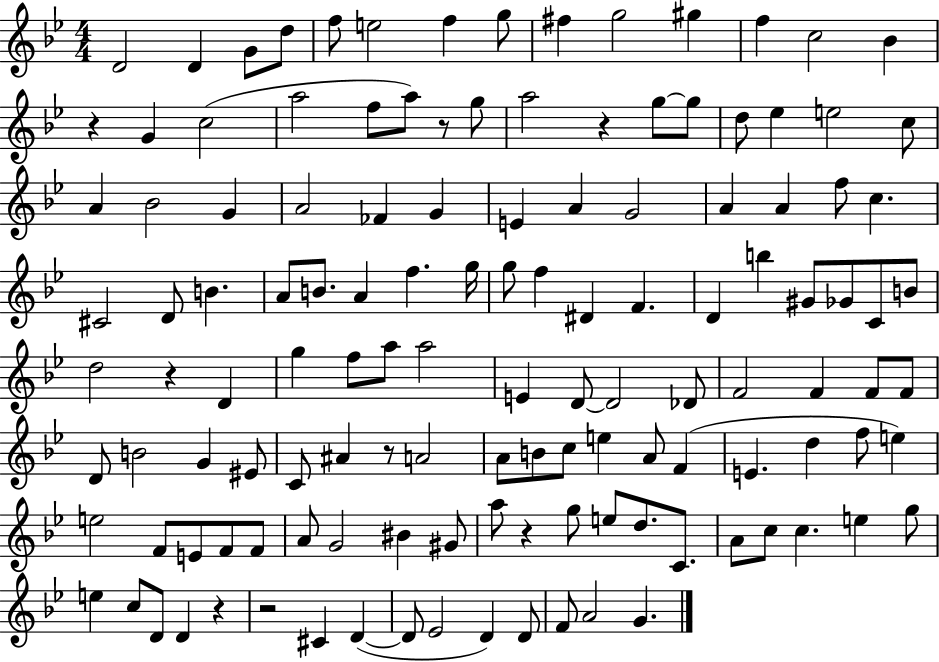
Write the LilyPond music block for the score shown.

{
  \clef treble
  \numericTimeSignature
  \time 4/4
  \key bes \major
  d'2 d'4 g'8 d''8 | f''8 e''2 f''4 g''8 | fis''4 g''2 gis''4 | f''4 c''2 bes'4 | \break r4 g'4 c''2( | a''2 f''8 a''8) r8 g''8 | a''2 r4 g''8~ g''8 | d''8 ees''4 e''2 c''8 | \break a'4 bes'2 g'4 | a'2 fes'4 g'4 | e'4 a'4 g'2 | a'4 a'4 f''8 c''4. | \break cis'2 d'8 b'4. | a'8 b'8. a'4 f''4. g''16 | g''8 f''4 dis'4 f'4. | d'4 b''4 gis'8 ges'8 c'8 b'8 | \break d''2 r4 d'4 | g''4 f''8 a''8 a''2 | e'4 d'8~ d'2 des'8 | f'2 f'4 f'8 f'8 | \break d'8 b'2 g'4 eis'8 | c'8 ais'4 r8 a'2 | a'8 b'8 c''8 e''4 a'8 f'4( | e'4. d''4 f''8 e''4) | \break e''2 f'8 e'8 f'8 f'8 | a'8 g'2 bis'4 gis'8 | a''8 r4 g''8 e''8 d''8. c'8. | a'8 c''8 c''4. e''4 g''8 | \break e''4 c''8 d'8 d'4 r4 | r2 cis'4 d'4~( | d'8 ees'2 d'4) d'8 | f'8 a'2 g'4. | \break \bar "|."
}